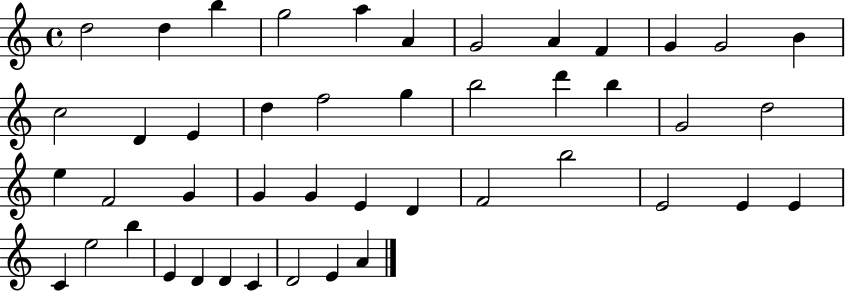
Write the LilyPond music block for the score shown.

{
  \clef treble
  \time 4/4
  \defaultTimeSignature
  \key c \major
  d''2 d''4 b''4 | g''2 a''4 a'4 | g'2 a'4 f'4 | g'4 g'2 b'4 | \break c''2 d'4 e'4 | d''4 f''2 g''4 | b''2 d'''4 b''4 | g'2 d''2 | \break e''4 f'2 g'4 | g'4 g'4 e'4 d'4 | f'2 b''2 | e'2 e'4 e'4 | \break c'4 e''2 b''4 | e'4 d'4 d'4 c'4 | d'2 e'4 a'4 | \bar "|."
}